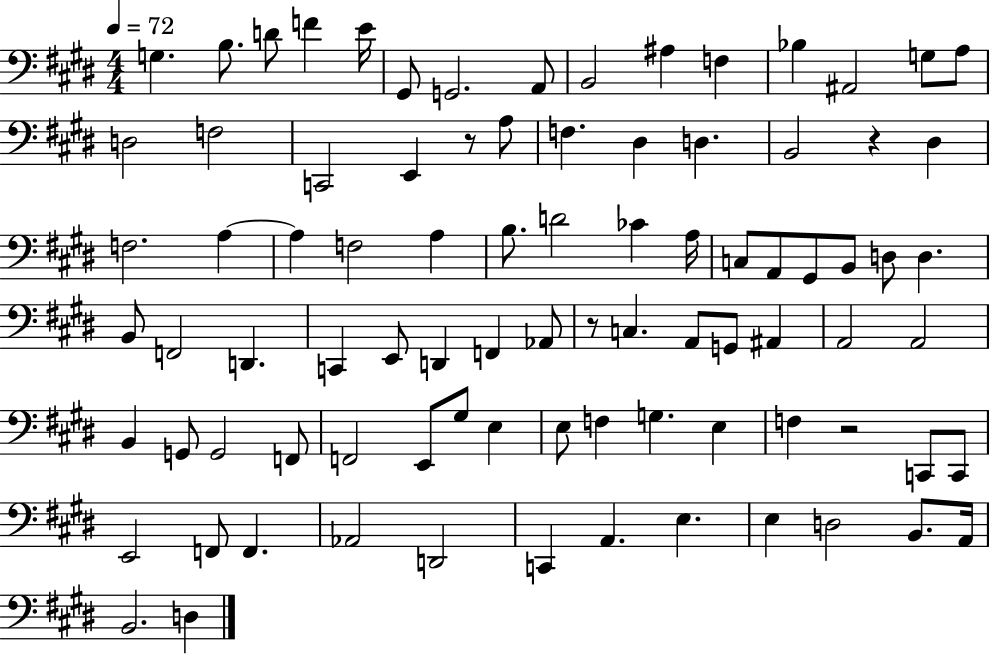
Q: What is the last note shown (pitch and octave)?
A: D3